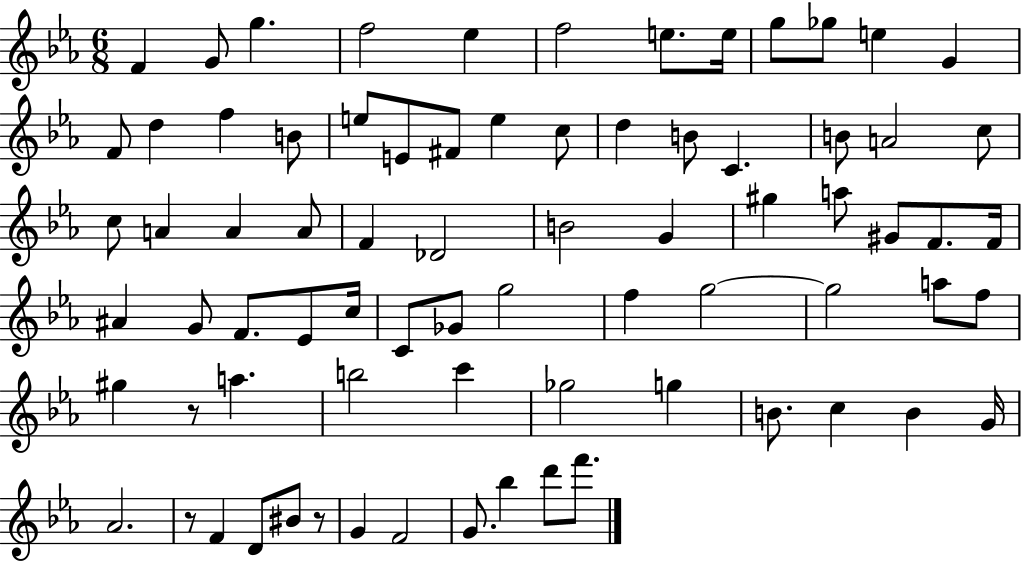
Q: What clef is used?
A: treble